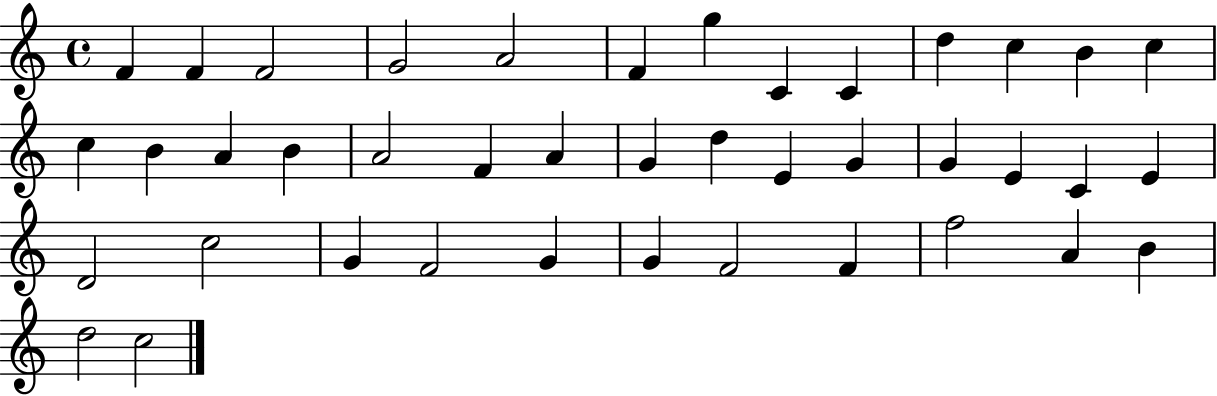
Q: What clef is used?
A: treble